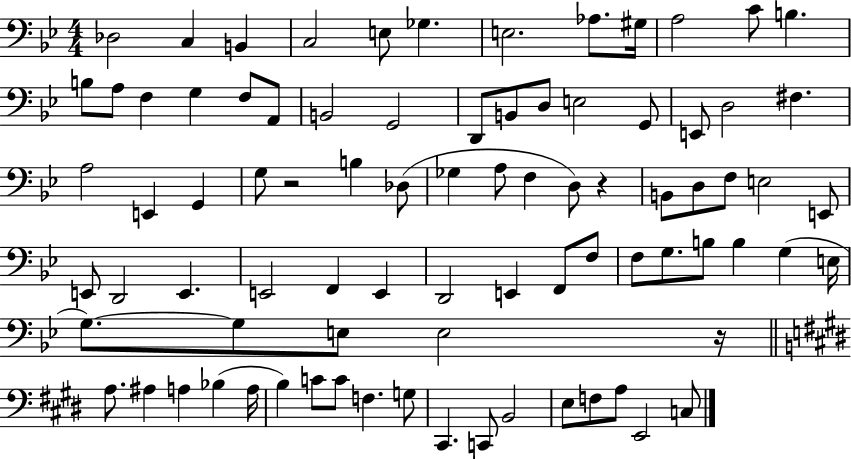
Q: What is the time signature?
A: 4/4